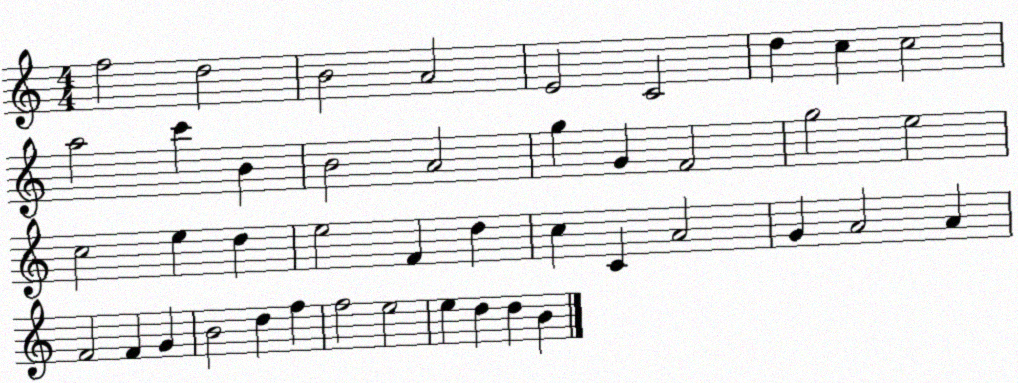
X:1
T:
M:4/4
L:1/8
K:C
f4 d4 | B4 A4 | E4 C4 | d2 c2 c4 |
a4 c'2 B2 | B4 A4 | g2 G2 F4 | g4 e4 |
c4 e2 d2 | e4 F2 d2 | c2 C2 A4 | G2 A4 A2 |
F4 F2 G2 | B4 d2 f2 | f4 e4 | e2 d2 d2 B2 |]